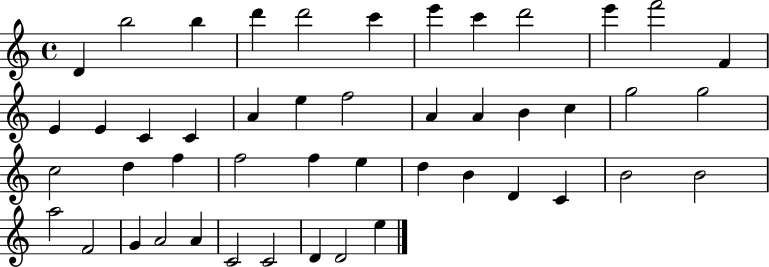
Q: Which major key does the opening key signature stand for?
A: C major